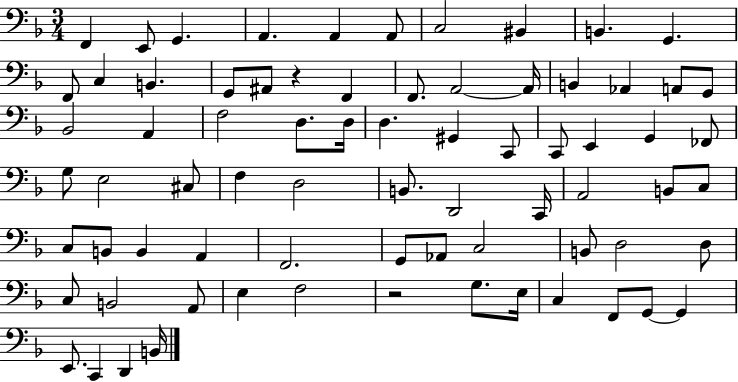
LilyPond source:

{
  \clef bass
  \numericTimeSignature
  \time 3/4
  \key f \major
  f,4 e,8 g,4. | a,4. a,4 a,8 | c2 bis,4 | b,4. g,4. | \break f,8 c4 b,4. | g,8 ais,8 r4 f,4 | f,8. a,2~ a,16 | b,4 aes,4 a,8 g,8 | \break bes,2 a,4 | f2 d8. d16 | d4. gis,4 c,8 | c,8 e,4 g,4 fes,8 | \break g8 e2 cis8 | f4 d2 | b,8. d,2 c,16 | a,2 b,8 c8 | \break c8 b,8 b,4 a,4 | f,2. | g,8 aes,8 c2 | b,8 d2 d8 | \break c8 b,2 a,8 | e4 f2 | r2 g8. e16 | c4 f,8 g,8~ g,4 | \break e,8. c,4 d,4 b,16 | \bar "|."
}